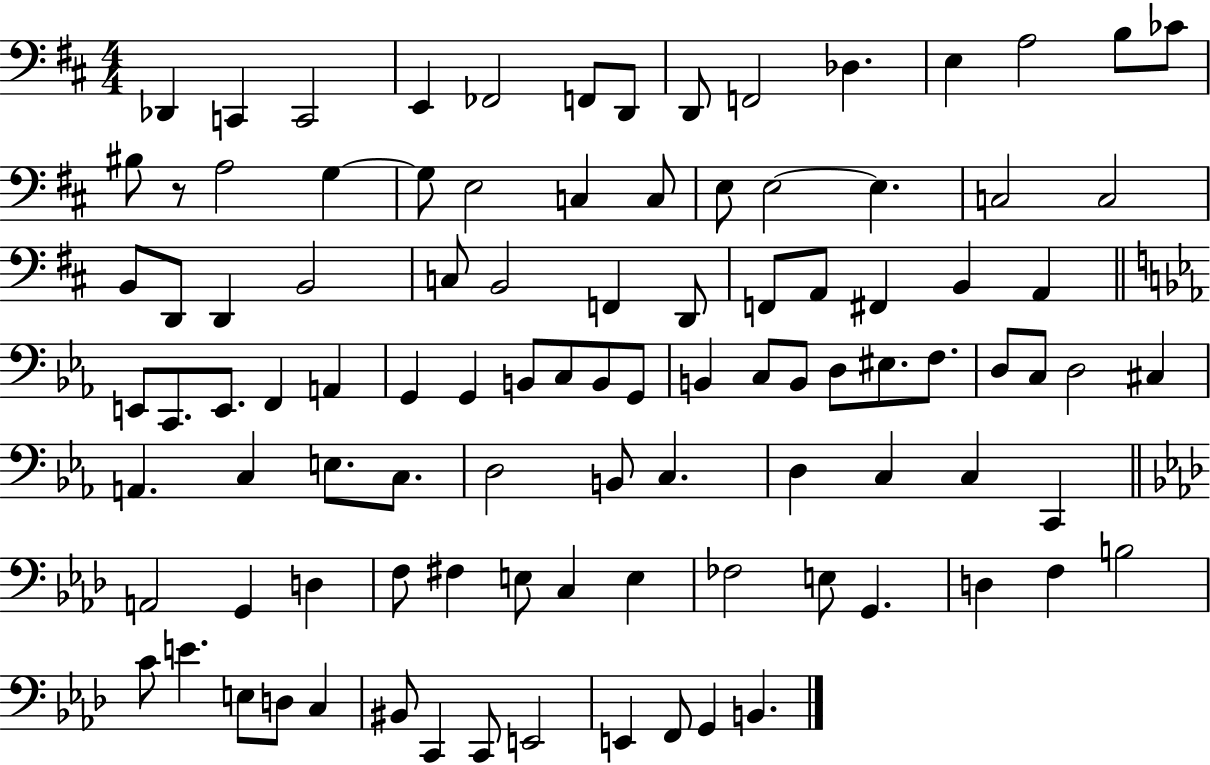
{
  \clef bass
  \numericTimeSignature
  \time 4/4
  \key d \major
  des,4 c,4 c,2 | e,4 fes,2 f,8 d,8 | d,8 f,2 des4. | e4 a2 b8 ces'8 | \break bis8 r8 a2 g4~ | g8 e2 c4 c8 | e8 e2~ e4. | c2 c2 | \break b,8 d,8 d,4 b,2 | c8 b,2 f,4 d,8 | f,8 a,8 fis,4 b,4 a,4 | \bar "||" \break \key c \minor e,8 c,8. e,8. f,4 a,4 | g,4 g,4 b,8 c8 b,8 g,8 | b,4 c8 b,8 d8 eis8. f8. | d8 c8 d2 cis4 | \break a,4. c4 e8. c8. | d2 b,8 c4. | d4 c4 c4 c,4 | \bar "||" \break \key aes \major a,2 g,4 d4 | f8 fis4 e8 c4 e4 | fes2 e8 g,4. | d4 f4 b2 | \break c'8 e'4. e8 d8 c4 | bis,8 c,4 c,8 e,2 | e,4 f,8 g,4 b,4. | \bar "|."
}